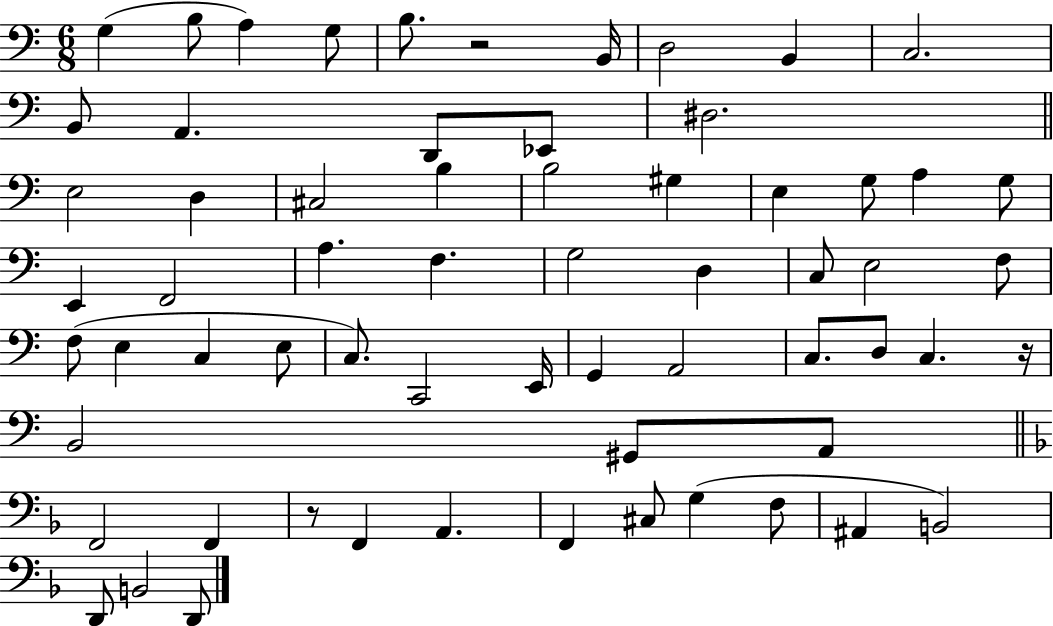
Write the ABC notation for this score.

X:1
T:
M:6/8
L:1/8
K:C clef=bass
(G,2 B, A,2) G, | B,3/2 z4 B,,/2 | D,4 B,,2 | C,6 |
B,, A,,3 D,, _E,, | ^D,6 ||
K:Am clef=bass
E,4 D,2 | ^C,4 B,2 | B,4 ^G,2 | E,2 G, A,2 G, |
E,,2 F,,4 | A,3 F,3 | G,4 D,2 | C, E,4 F, |
(F, E,2 C,2 E, | C,3/2) C,,4 E,,/2 | G,,2 A,,4 | C,3/2 D, C,3 z/2 |
B,,4 ^G,, A,, ||
K:F clef=bass
F,,4 F,,2 | z F,,2 A,,3 | F,,2 ^C, (G,2 F, | ^A,,2 =B,,4) |
D,, =B,,4 D,, |]